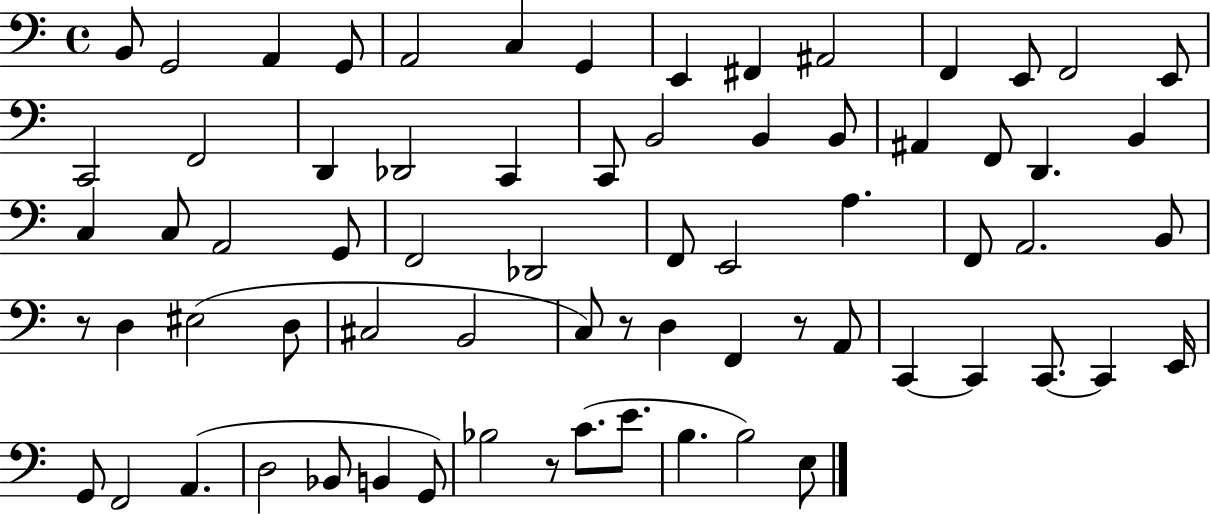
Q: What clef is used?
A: bass